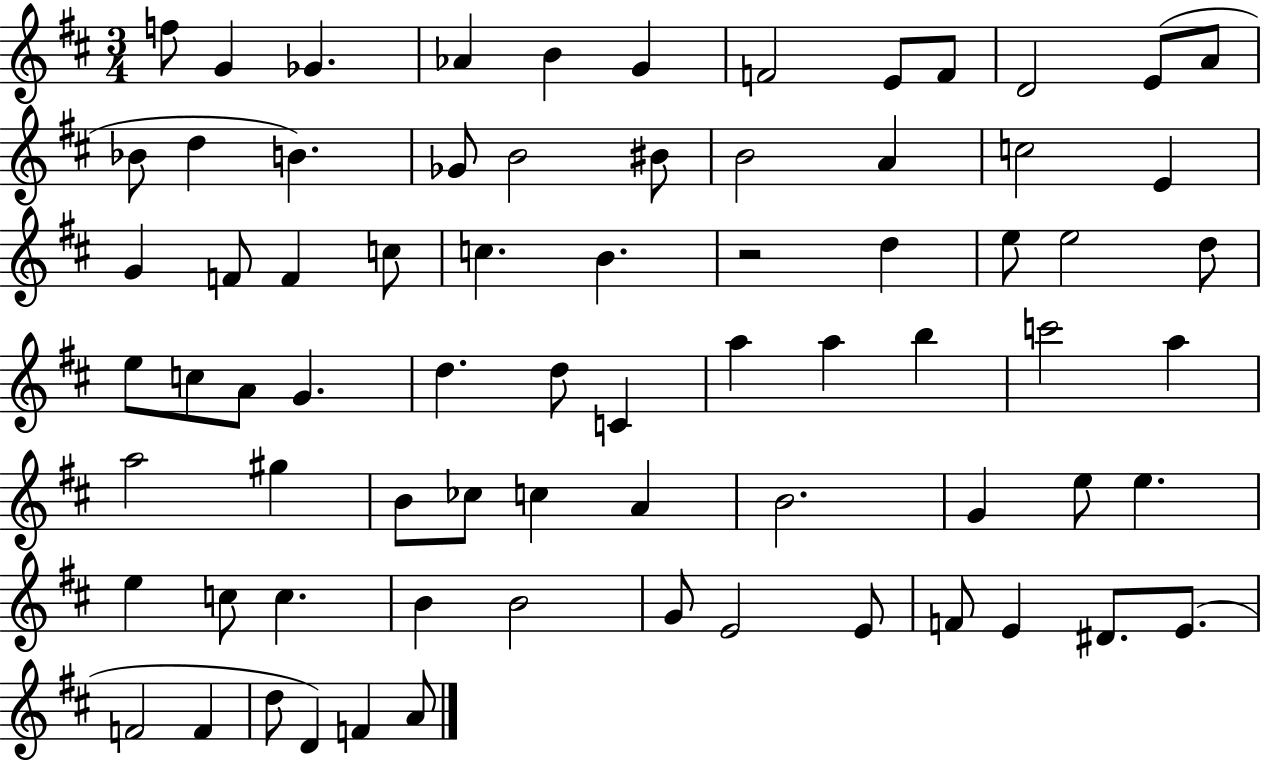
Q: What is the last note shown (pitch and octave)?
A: A4